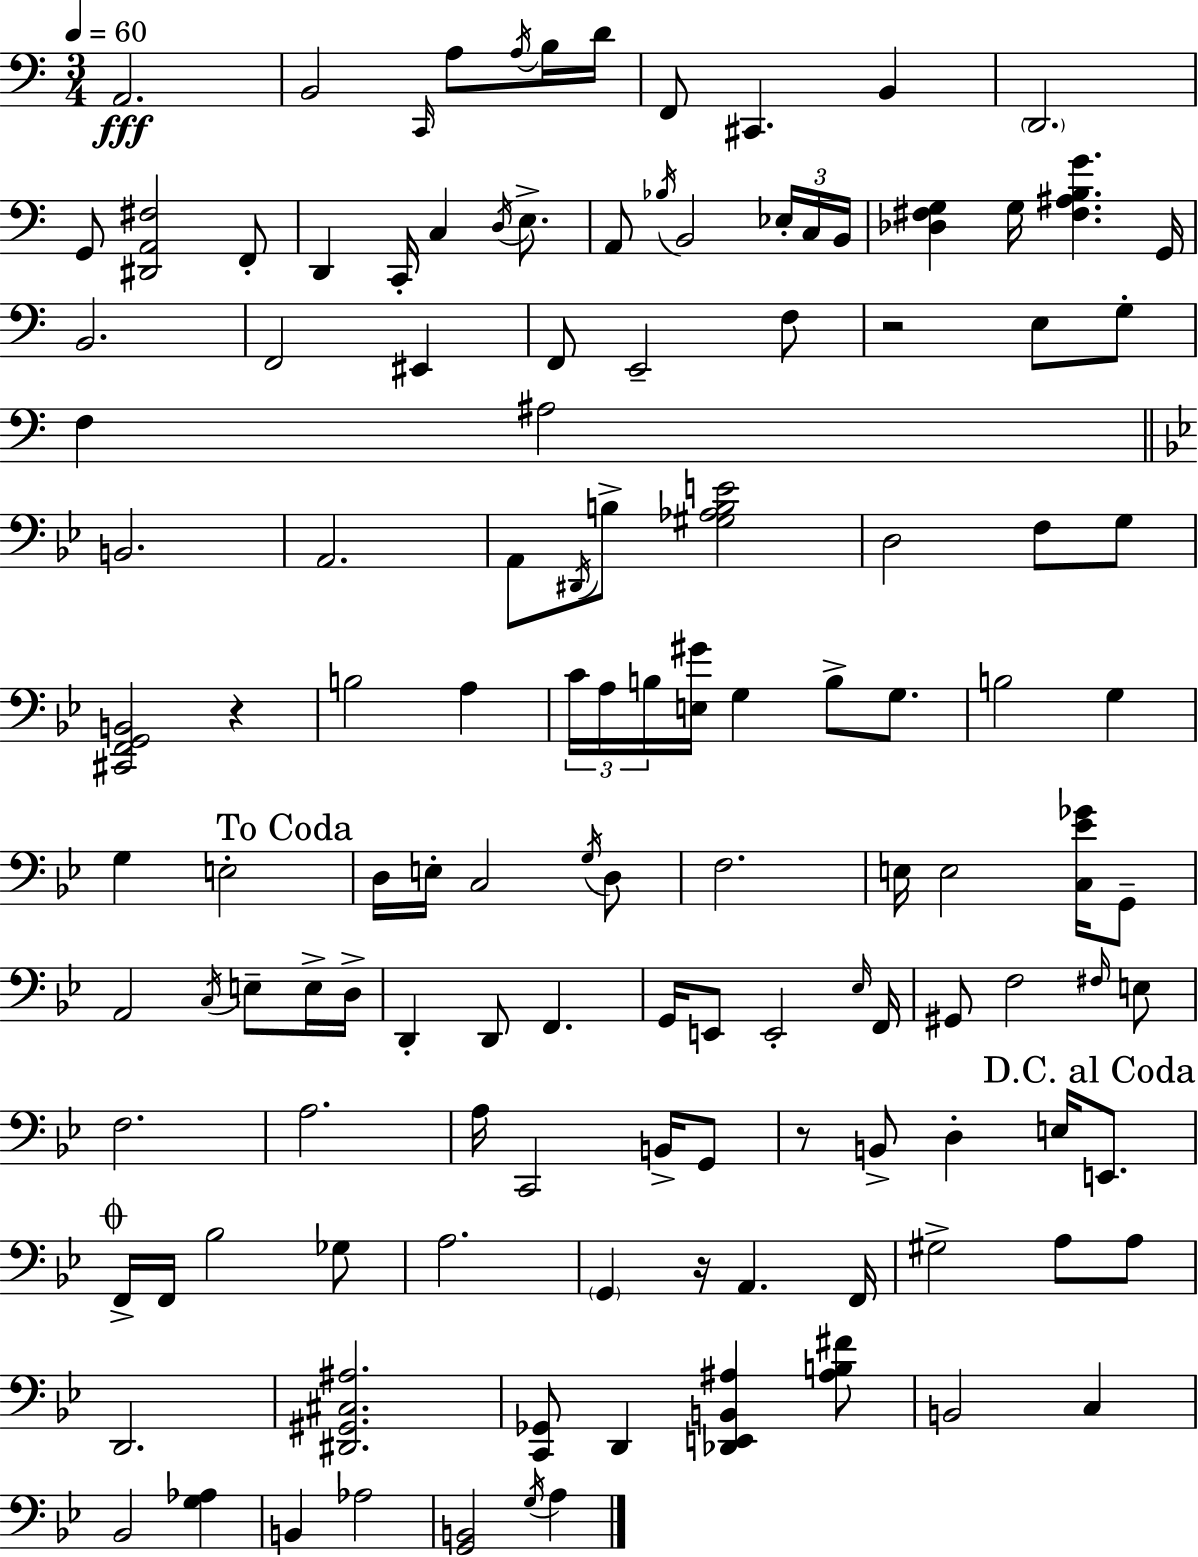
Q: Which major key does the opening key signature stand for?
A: C major